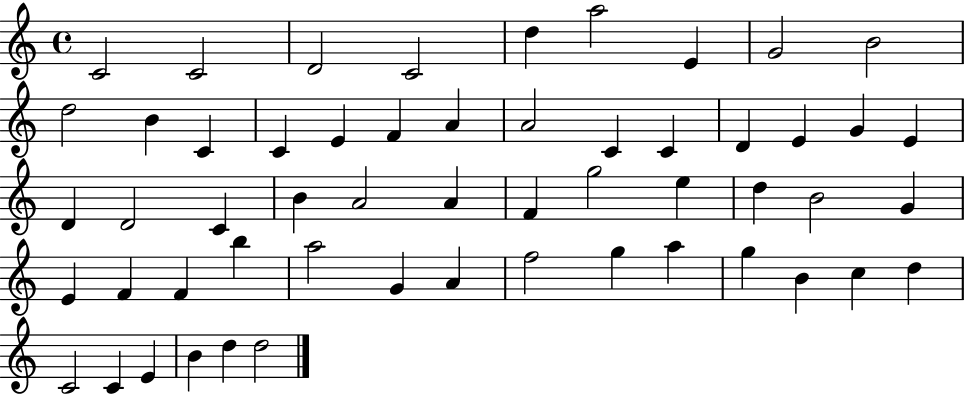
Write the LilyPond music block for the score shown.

{
  \clef treble
  \time 4/4
  \defaultTimeSignature
  \key c \major
  c'2 c'2 | d'2 c'2 | d''4 a''2 e'4 | g'2 b'2 | \break d''2 b'4 c'4 | c'4 e'4 f'4 a'4 | a'2 c'4 c'4 | d'4 e'4 g'4 e'4 | \break d'4 d'2 c'4 | b'4 a'2 a'4 | f'4 g''2 e''4 | d''4 b'2 g'4 | \break e'4 f'4 f'4 b''4 | a''2 g'4 a'4 | f''2 g''4 a''4 | g''4 b'4 c''4 d''4 | \break c'2 c'4 e'4 | b'4 d''4 d''2 | \bar "|."
}